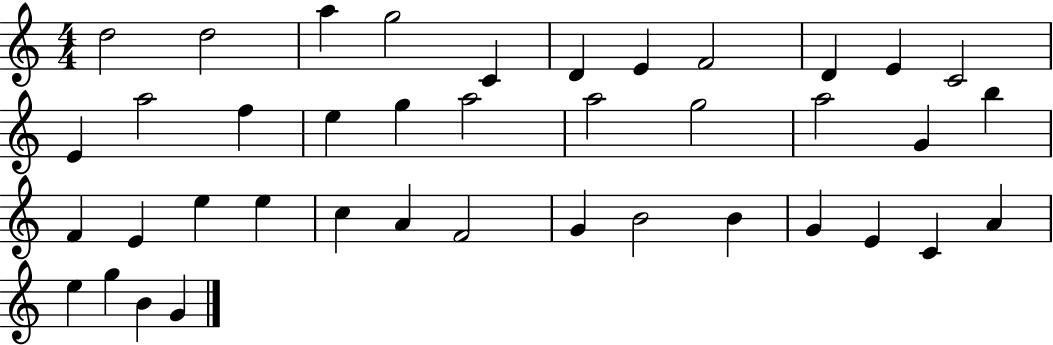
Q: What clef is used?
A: treble